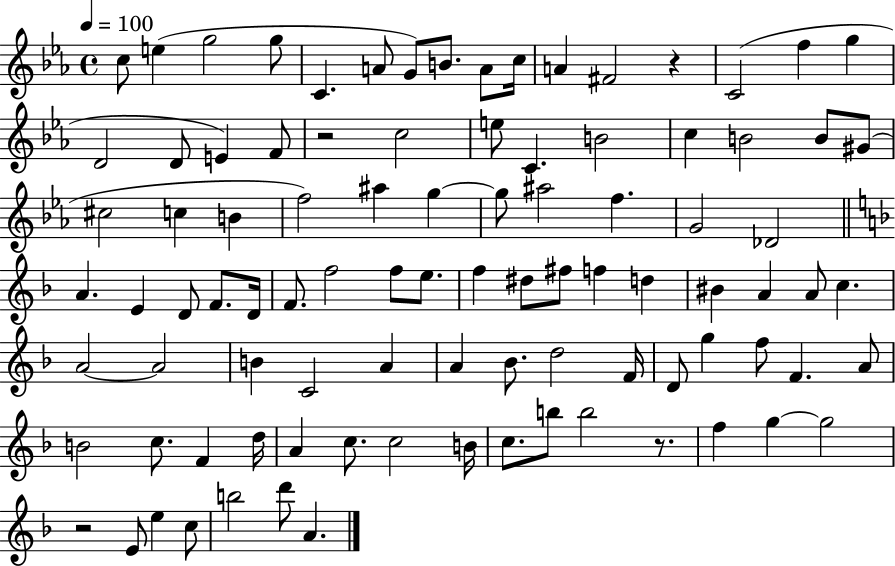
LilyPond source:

{
  \clef treble
  \time 4/4
  \defaultTimeSignature
  \key ees \major
  \tempo 4 = 100
  c''8 e''4( g''2 g''8 | c'4. a'8 g'8) b'8. a'8 c''16 | a'4 fis'2 r4 | c'2( f''4 g''4 | \break d'2 d'8 e'4) f'8 | r2 c''2 | e''8 c'4. b'2 | c''4 b'2 b'8 gis'8( | \break cis''2 c''4 b'4 | f''2) ais''4 g''4~ | g''8 ais''2 f''4. | g'2 des'2 | \break \bar "||" \break \key f \major a'4. e'4 d'8 f'8. d'16 | f'8. f''2 f''8 e''8. | f''4 dis''8 fis''8 f''4 d''4 | bis'4 a'4 a'8 c''4. | \break a'2~ a'2 | b'4 c'2 a'4 | a'4 bes'8. d''2 f'16 | d'8 g''4 f''8 f'4. a'8 | \break b'2 c''8. f'4 d''16 | a'4 c''8. c''2 b'16 | c''8. b''8 b''2 r8. | f''4 g''4~ g''2 | \break r2 e'8 e''4 c''8 | b''2 d'''8 a'4. | \bar "|."
}